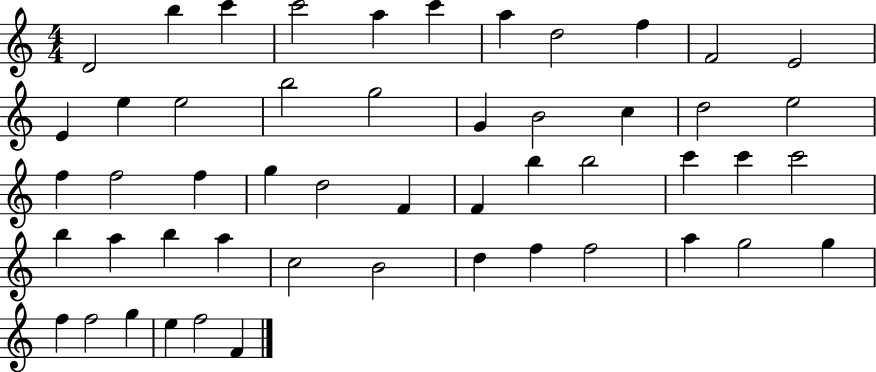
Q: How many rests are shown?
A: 0